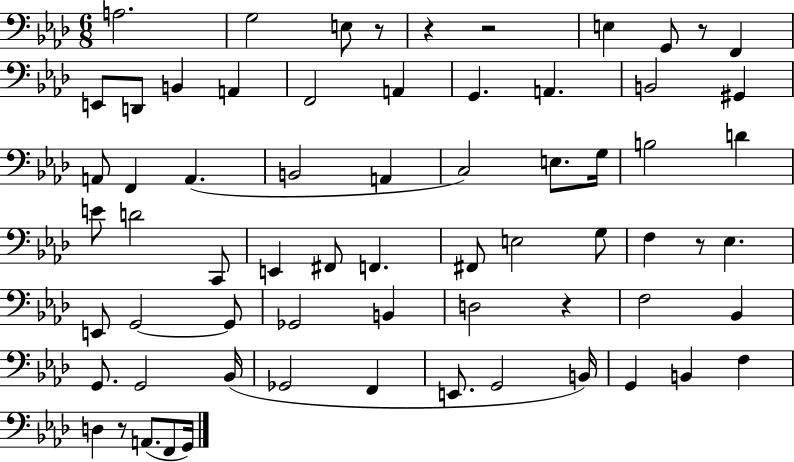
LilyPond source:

{
  \clef bass
  \numericTimeSignature
  \time 6/8
  \key aes \major
  a2. | g2 e8 r8 | r4 r2 | e4 g,8 r8 f,4 | \break e,8 d,8 b,4 a,4 | f,2 a,4 | g,4. a,4. | b,2 gis,4 | \break a,8 f,4 a,4.( | b,2 a,4 | c2) e8. g16 | b2 d'4 | \break e'8 d'2 c,8 | e,4 fis,8 f,4. | fis,8 e2 g8 | f4 r8 ees4. | \break e,8 g,2~ g,8 | ges,2 b,4 | d2 r4 | f2 bes,4 | \break g,8. g,2 bes,16( | ges,2 f,4 | e,8. g,2 b,16) | g,4 b,4 f4 | \break d4 r8 a,8.( f,8 g,16) | \bar "|."
}